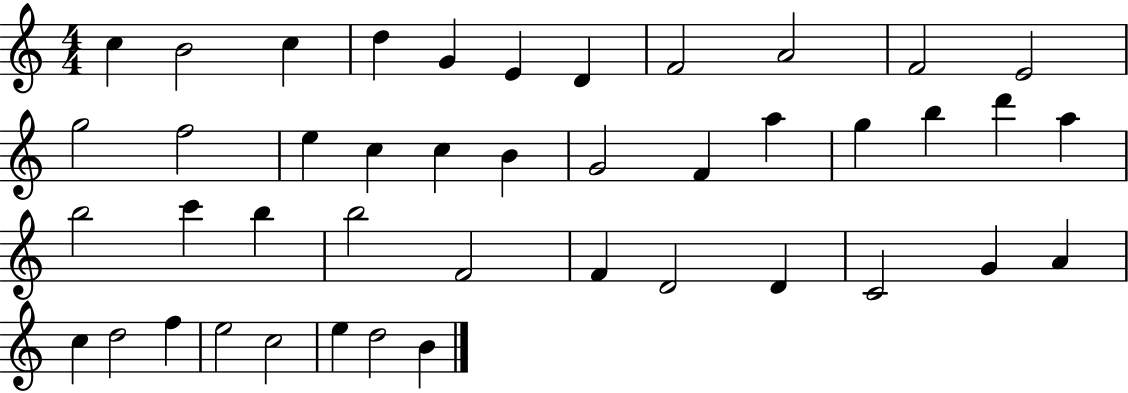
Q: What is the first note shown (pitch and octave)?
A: C5